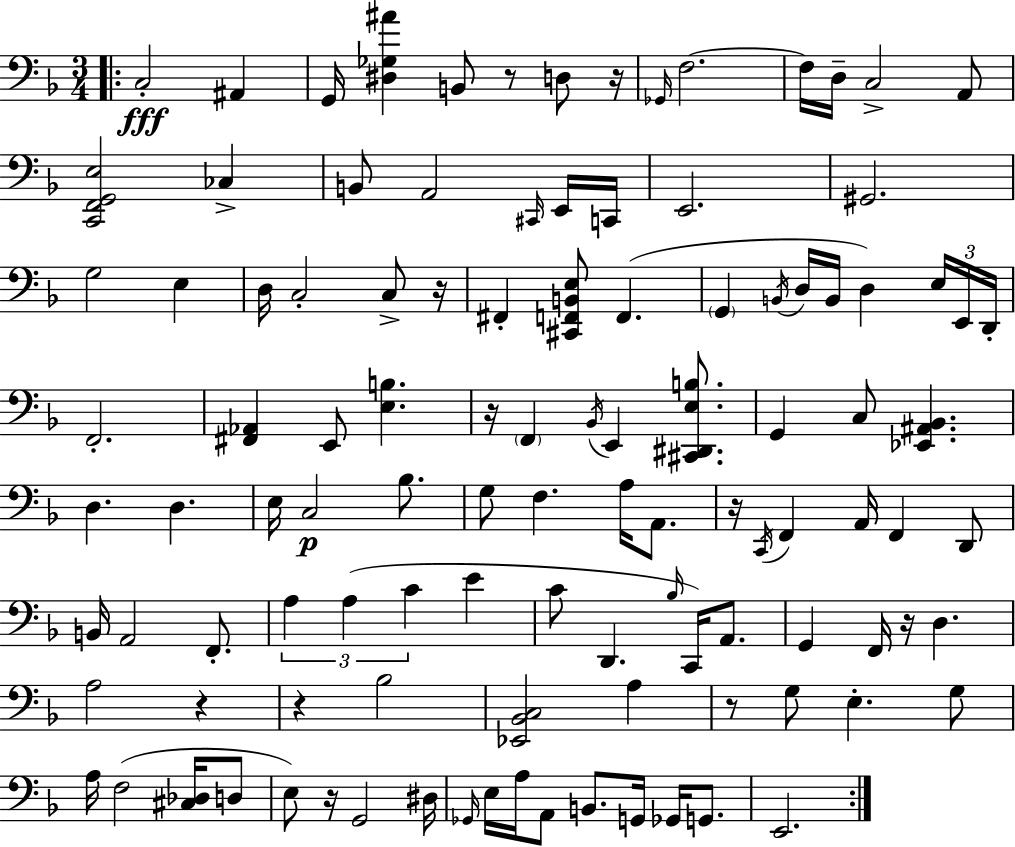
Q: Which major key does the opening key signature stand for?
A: F major